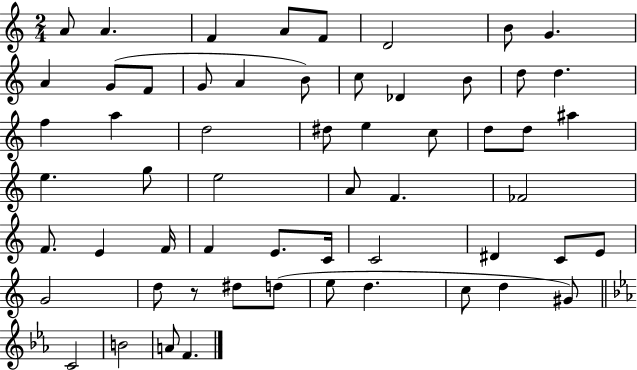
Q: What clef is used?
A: treble